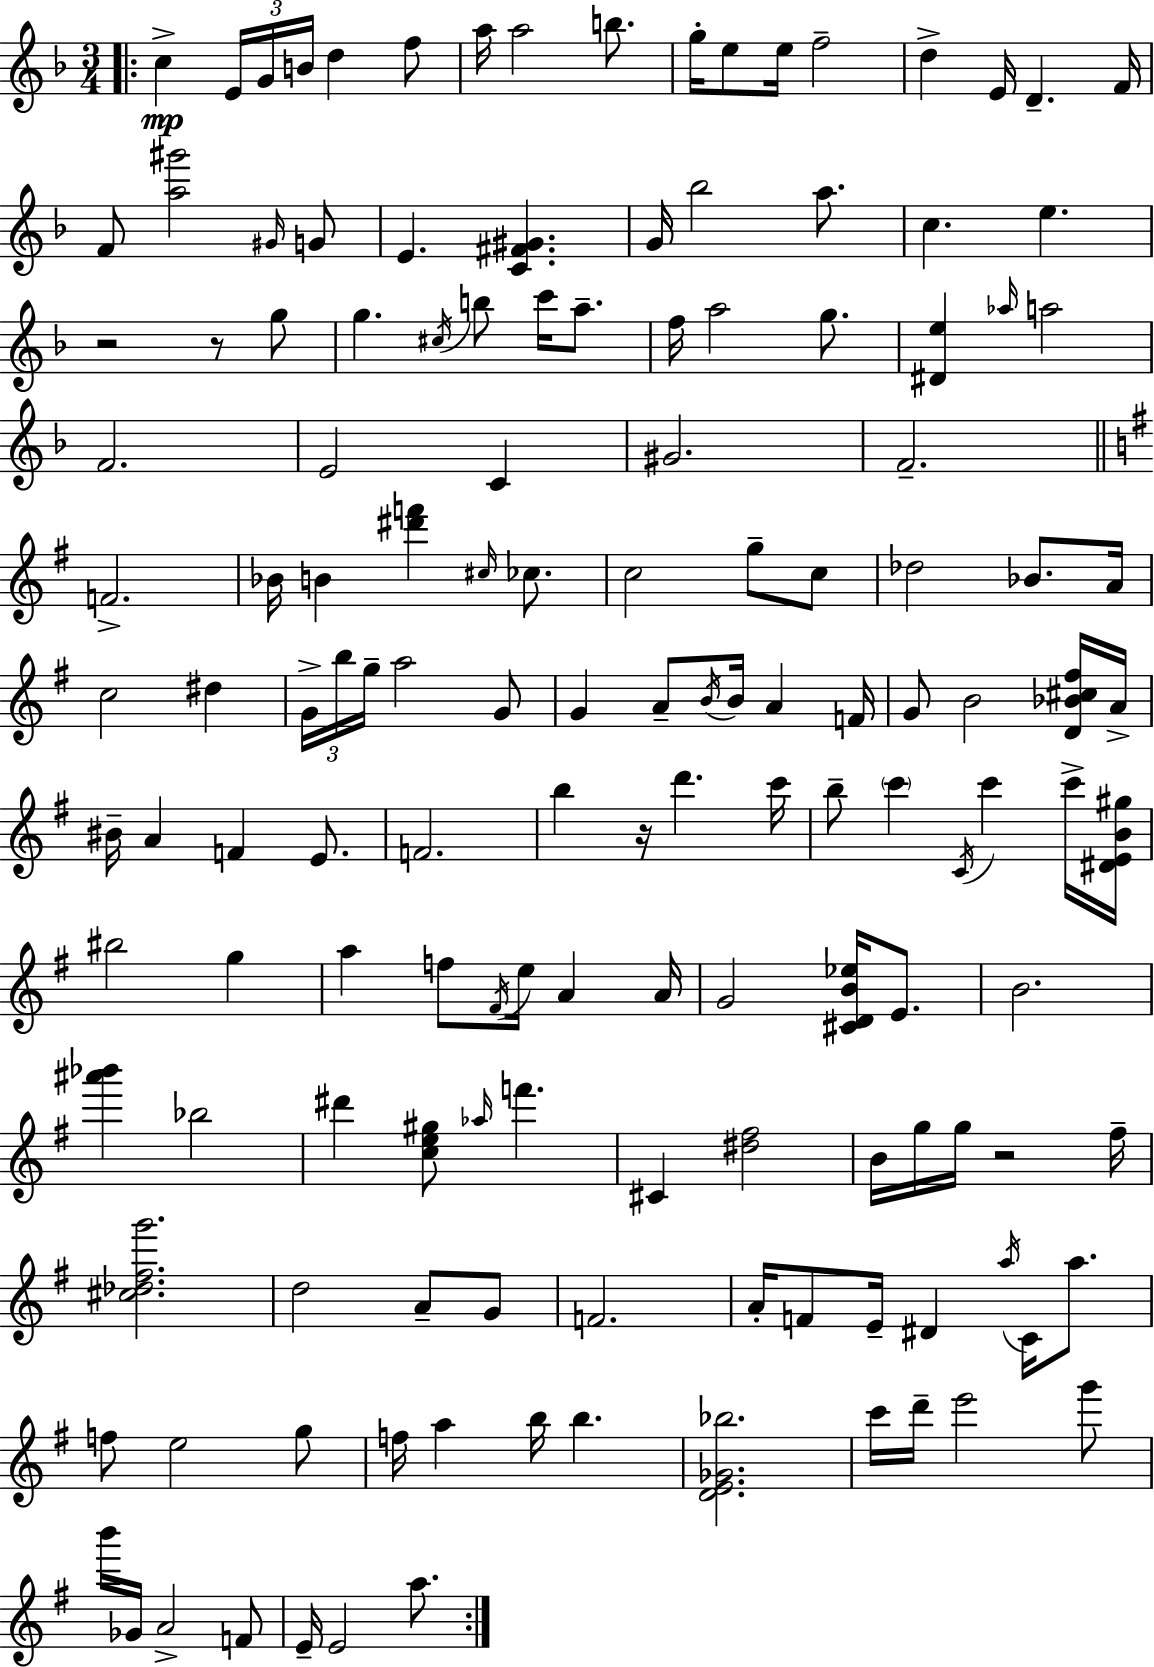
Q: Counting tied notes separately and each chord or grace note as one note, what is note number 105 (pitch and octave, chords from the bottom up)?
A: Ab5